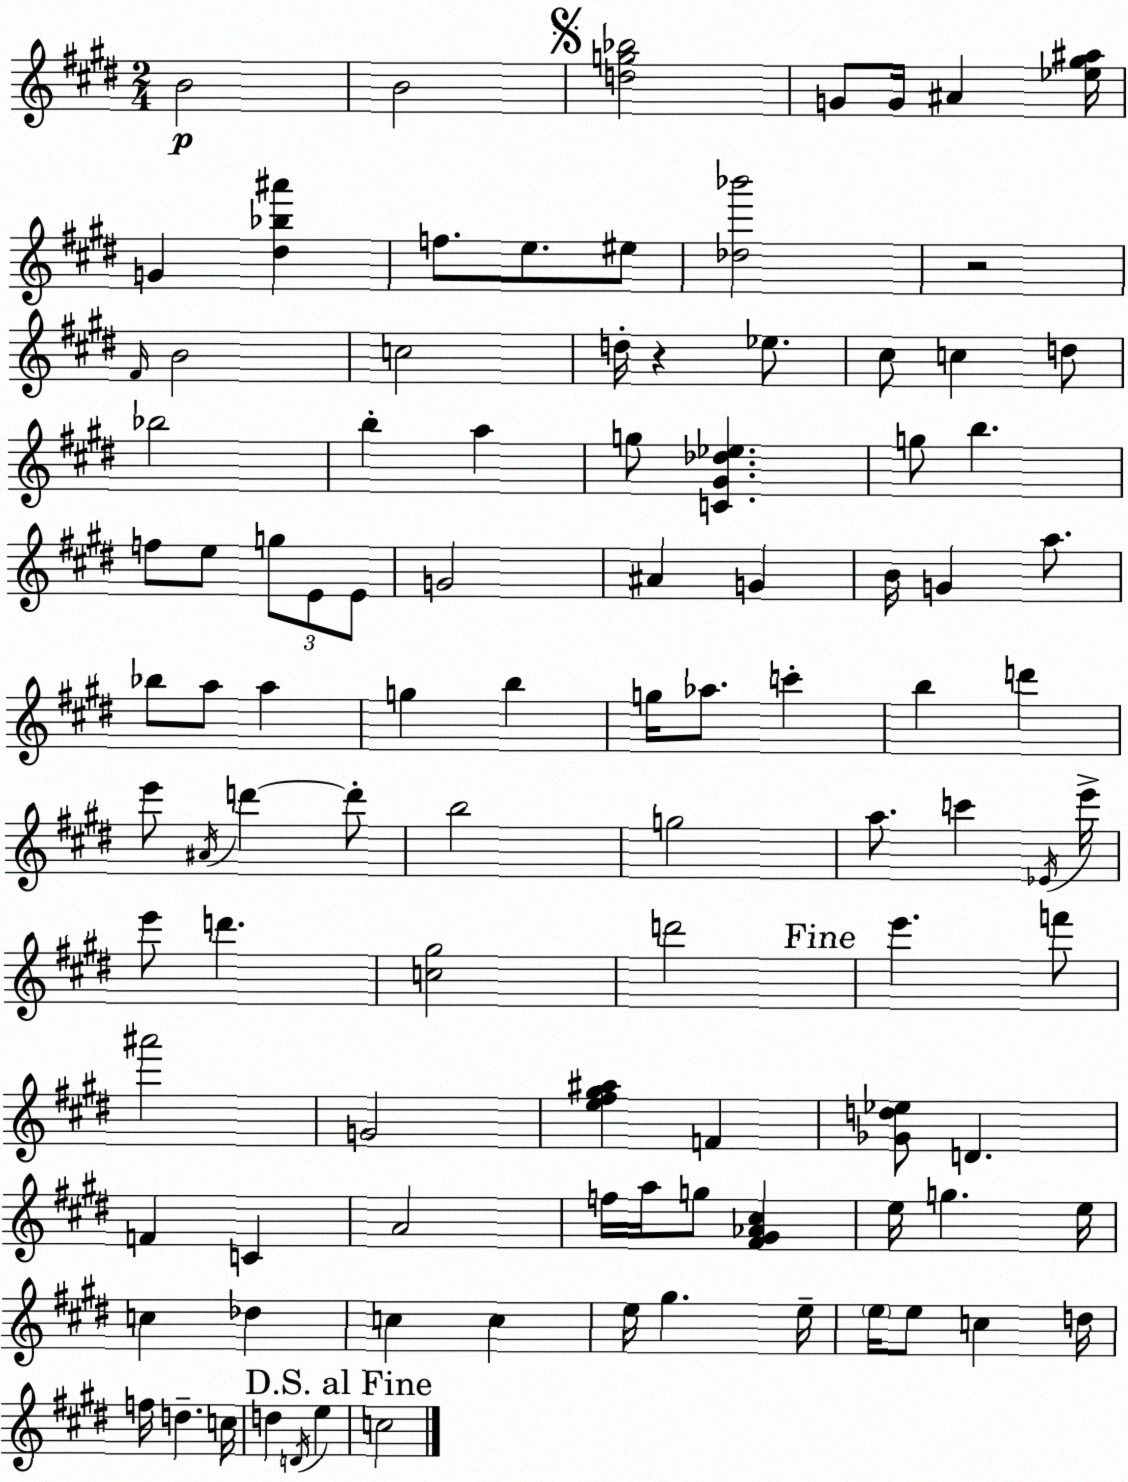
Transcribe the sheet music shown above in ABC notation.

X:1
T:
M:2/4
L:1/8
K:E
!p!B4 | B4 !segno!| [=d=g_b]4 | =G =G/2 ^A2 [_e^g^a]/2 |
=G2 [d_b^a']2 | =f3/2 e3/2 ^e | [_d_b']4 | z4 |
{F/2} B4 | =c4 | .=d/2 z2 _e3/2 | c =c2 =d |
_b4 | .b2 a2 | =g [=C^G_d_e]3 | =g b3 |
=f e (3=g E E | =G4 | ^A2 =G2 | B/2 =G2 a3/2 |
_b a a2 | =g2 b2 | =g/2 _a3/2 .=c'2 | b2 =d'2 |
e' {/^A/2} =d'2- .=d' | b4 | =g4 | a3/2 =c'2 {/_E/2} !accent!=e'/2 |
e' =d'3 | [=cg]4 | =d'4 "^Fine"| e'3 =f' |
^a'4 | =G4 | [efg^a]2 =F2 | [_G=d_e] =D3 |
=F2 =C2 | A4 | =f/2 a/2 =g [^F^G_Ac]2 | e/2 =g3 e/2 |
=c2 _d2 | =c2 =c2 | e/2 g3 !tenuto!e/2 | e/2 e =c2 =d/2 |
=f/2 !tenuto!=d3 =c/2 | =d2 {/=D/2} e2 | =c4 "^D.S. al Fine"|]